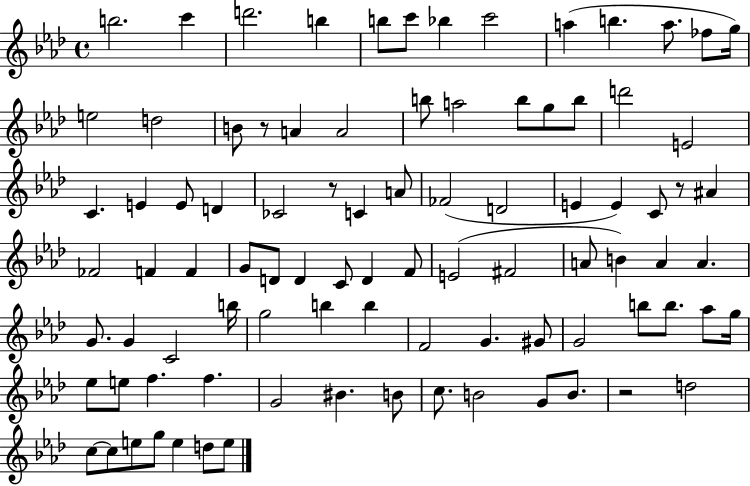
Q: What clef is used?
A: treble